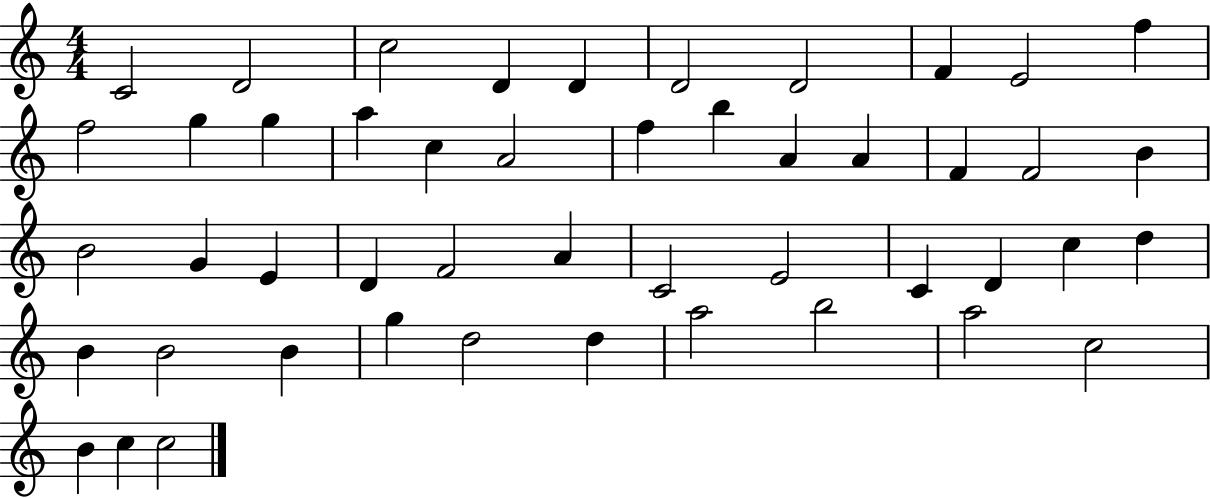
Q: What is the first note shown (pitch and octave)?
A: C4